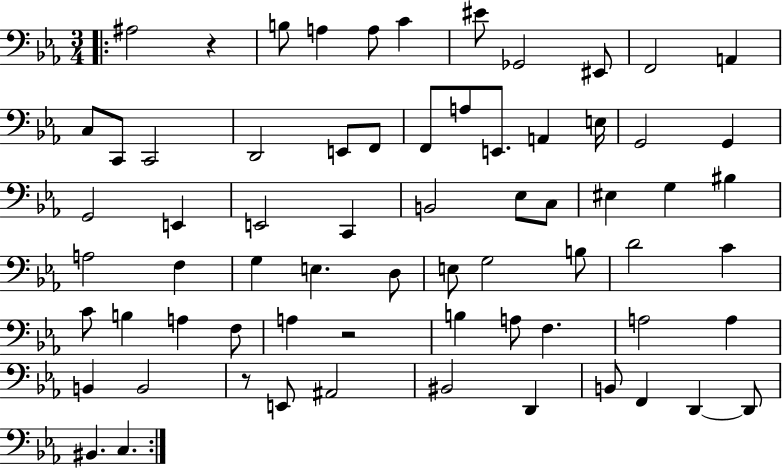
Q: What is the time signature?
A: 3/4